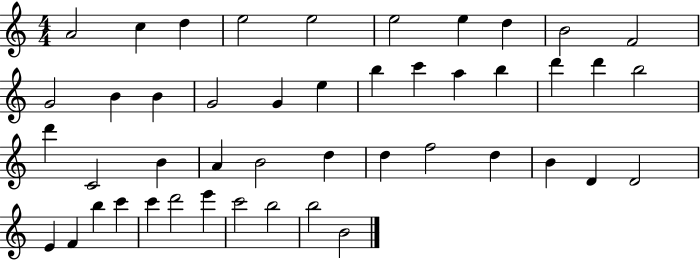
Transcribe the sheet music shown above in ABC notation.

X:1
T:
M:4/4
L:1/8
K:C
A4 c2 d2 | e4 e4 | e4 e2 d2 | B4 F4 |
G4 B2 B2 | G4 G2 e2 | b2 c'2 a2 b2 | d'2 d'2 b4 |
d'2 C4 B2 | A2 B4 d2 | d2 f4 d2 | B2 D2 D4 |
E2 F2 b2 c'2 | c'2 d'4 e'2 | c'4 b4 | b4 B4 |]